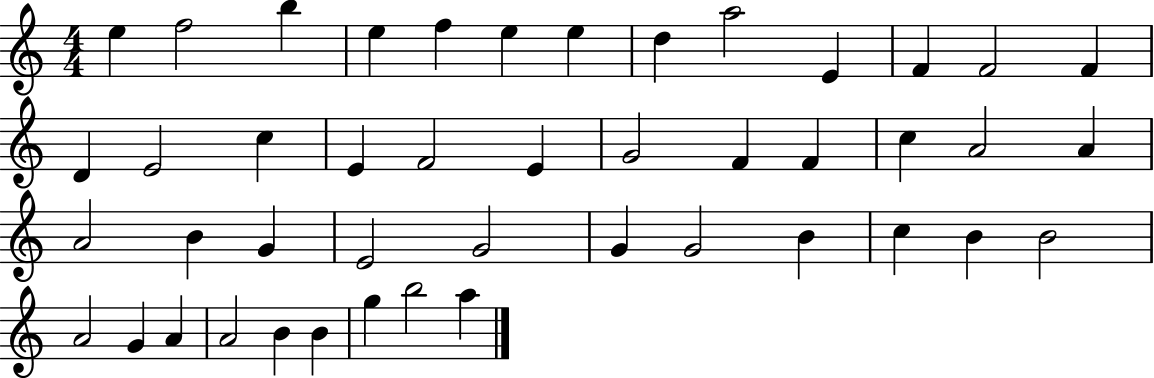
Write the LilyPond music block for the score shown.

{
  \clef treble
  \numericTimeSignature
  \time 4/4
  \key c \major
  e''4 f''2 b''4 | e''4 f''4 e''4 e''4 | d''4 a''2 e'4 | f'4 f'2 f'4 | \break d'4 e'2 c''4 | e'4 f'2 e'4 | g'2 f'4 f'4 | c''4 a'2 a'4 | \break a'2 b'4 g'4 | e'2 g'2 | g'4 g'2 b'4 | c''4 b'4 b'2 | \break a'2 g'4 a'4 | a'2 b'4 b'4 | g''4 b''2 a''4 | \bar "|."
}